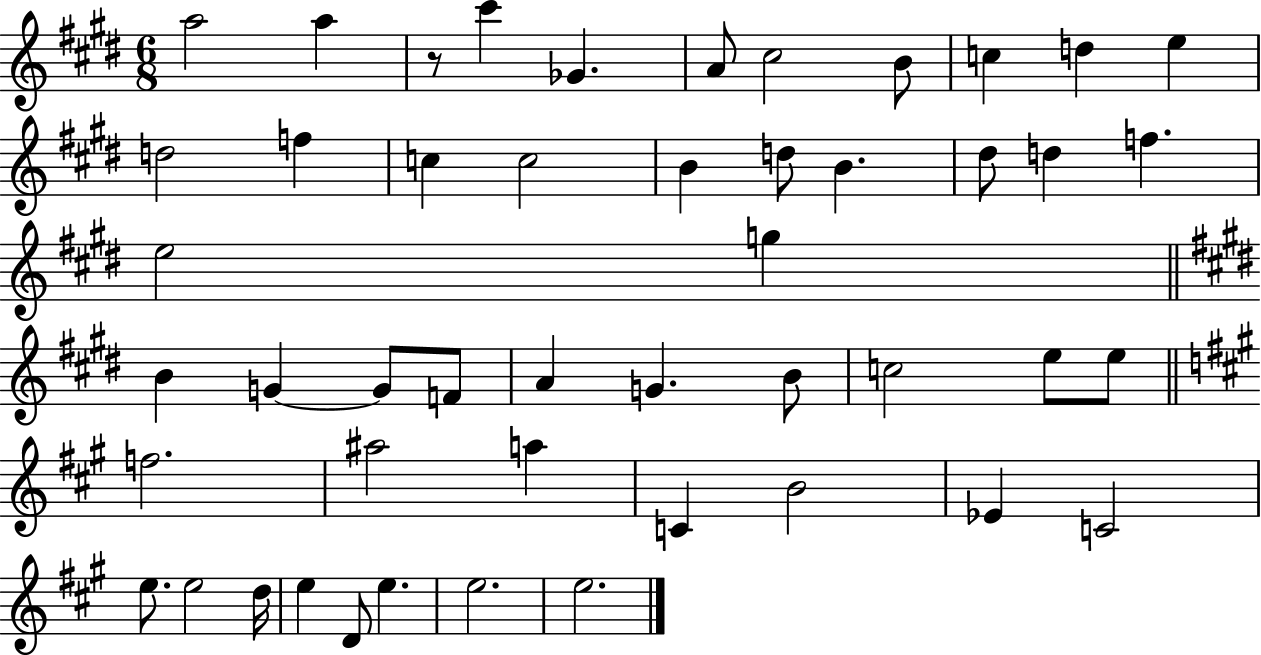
X:1
T:
M:6/8
L:1/8
K:E
a4 a2 | z c'2 _G3 | A c4 B | =c2 =d2 e2 |
=d4 =f2 | =c2 =c4 | B2 =d B3 | d =d2 =f3 |
e4 =g2 ||
K:E
B2 =G2- =G =F | A2 =G3 B | =c4 e e ||
K:A
=f6 | ^a4 =a2 | =C2 B4 | _E2 =C4 |
e3/2 e4 d/2 | e2 D e3 | e6 | e6 |]